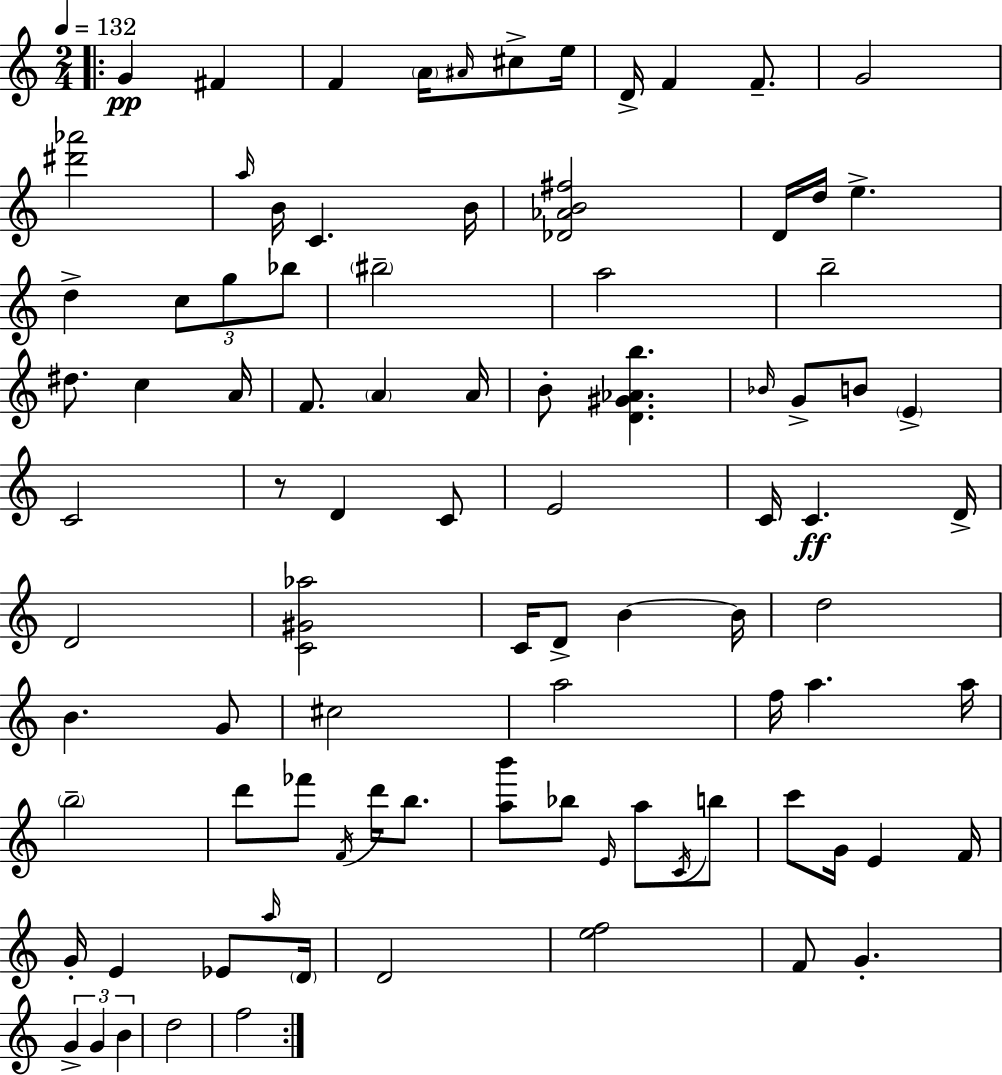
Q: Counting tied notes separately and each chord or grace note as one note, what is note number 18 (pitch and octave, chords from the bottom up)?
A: D4